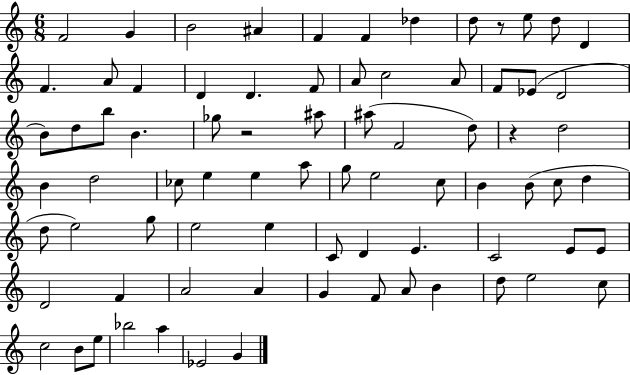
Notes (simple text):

F4/h G4/q B4/h A#4/q F4/q F4/q Db5/q D5/e R/e E5/e D5/e D4/q F4/q. A4/e F4/q D4/q D4/q. F4/e A4/e C5/h A4/e F4/e Eb4/e D4/h B4/e D5/e B5/e B4/q. Gb5/e R/h A#5/e A#5/e F4/h D5/e R/q D5/h B4/q D5/h Cb5/e E5/q E5/q A5/e G5/e E5/h C5/e B4/q B4/e C5/e D5/q D5/e E5/h G5/e E5/h E5/q C4/e D4/q E4/q. C4/h E4/e E4/e D4/h F4/q A4/h A4/q G4/q F4/e A4/e B4/q D5/e E5/h C5/e C5/h B4/e E5/e Bb5/h A5/q Eb4/h G4/q